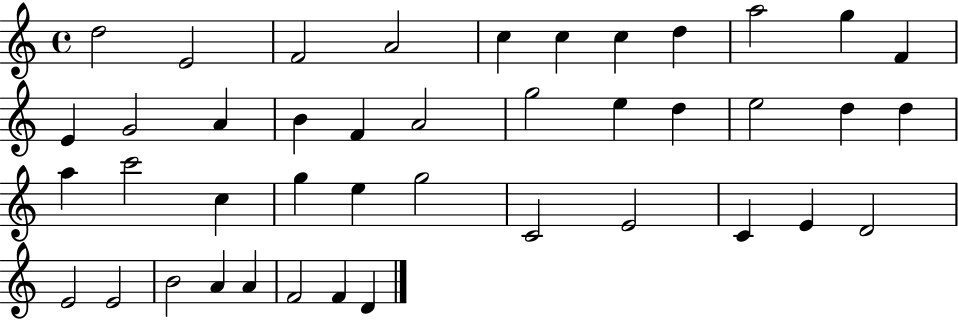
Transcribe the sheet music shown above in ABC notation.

X:1
T:
M:C
L:1/8
K:C
d4 E4 | F4 A4 | c2 c2 c2 d2 | a4 g2 F2 |
E2 G4 A2 | B2 F2 A4 | g4 e2 d2 | e4 d2 d2 |
a2 c'4 c2 | g2 e2 g4 | C4 E4 | C2 E2 D4 |
E4 E4 | B4 A2 A2 | F4 F2 D2 |]